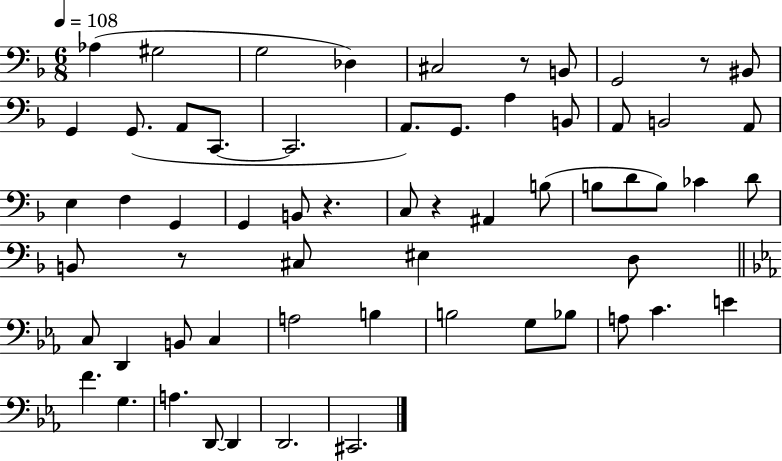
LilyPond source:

{
  \clef bass
  \numericTimeSignature
  \time 6/8
  \key f \major
  \tempo 4 = 108
  aes4( gis2 | g2 des4) | cis2 r8 b,8 | g,2 r8 bis,8 | \break g,4 g,8.( a,8 c,8.~ | c,2. | a,8.) g,8. a4 b,8 | a,8 b,2 a,8 | \break e4 f4 g,4 | g,4 b,8 r4. | c8 r4 ais,4 b8( | b8 d'8 b8) ces'4 d'8 | \break b,8 r8 cis8 eis4 d8 | \bar "||" \break \key ees \major c8 d,4 b,8 c4 | a2 b4 | b2 g8 bes8 | a8 c'4. e'4 | \break f'4. g4. | a4. d,8~ d,4 | d,2. | cis,2. | \break \bar "|."
}